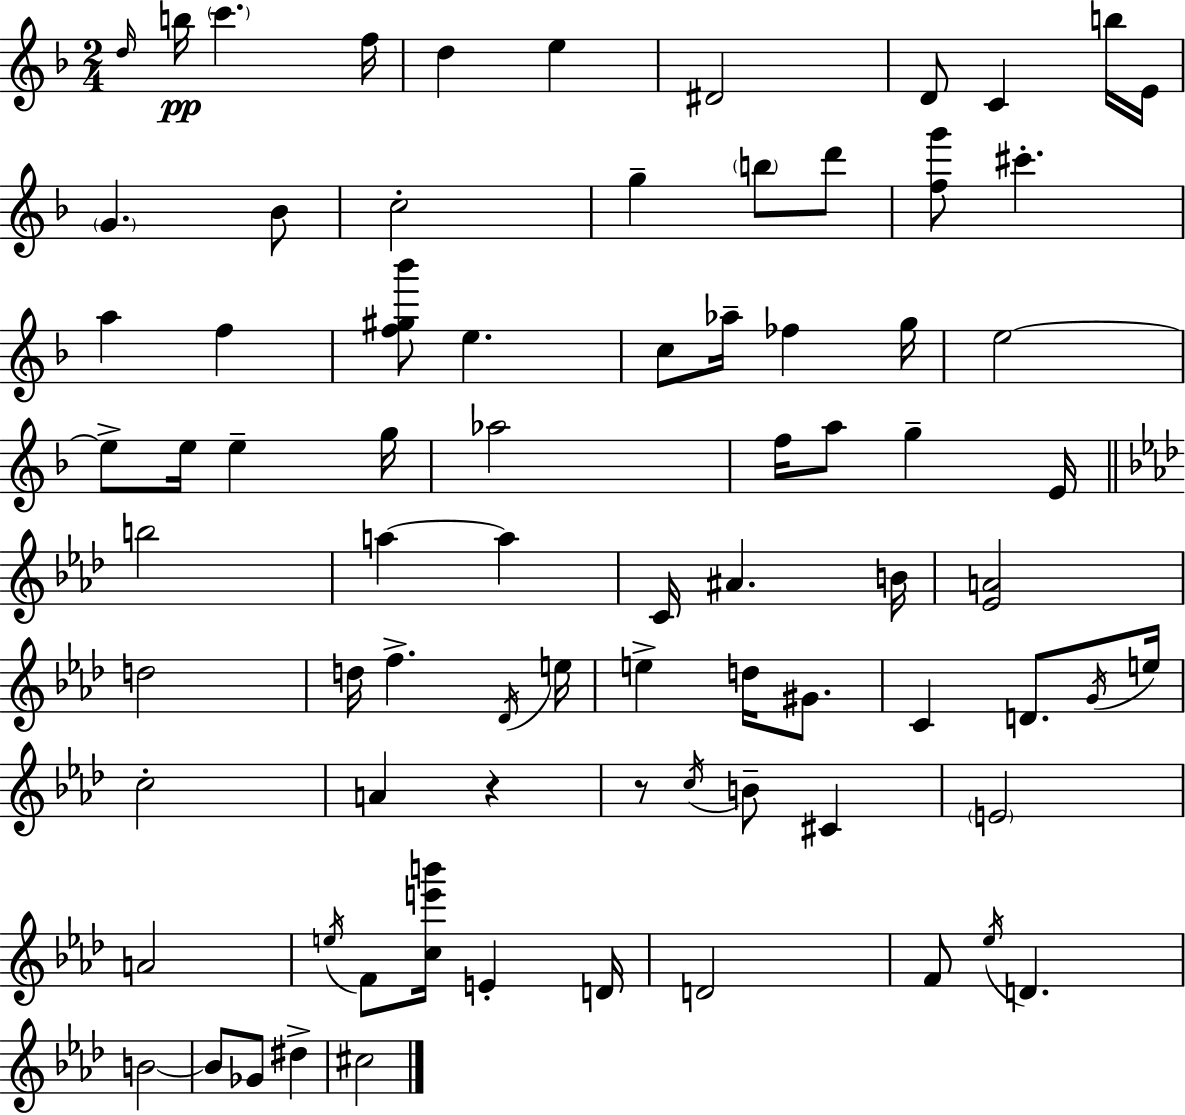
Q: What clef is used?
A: treble